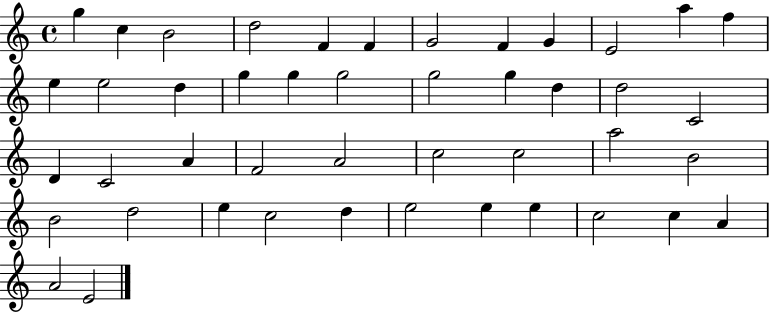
X:1
T:
M:C
L:1/8
K:C
g2 c2 B4 | d4 F2 F2 | G4 F2 G2 | E4 a2 f2 |
e2 e4 d2 | g2 g2 g4 | g4 g2 d2 | d4 C4 |
D2 C4 A2 | F4 A4 | c4 c4 | a4 B4 |
B4 d4 | e2 c4 d2 | e4 e2 e2 | c4 c2 A2 |
A4 E4 |]